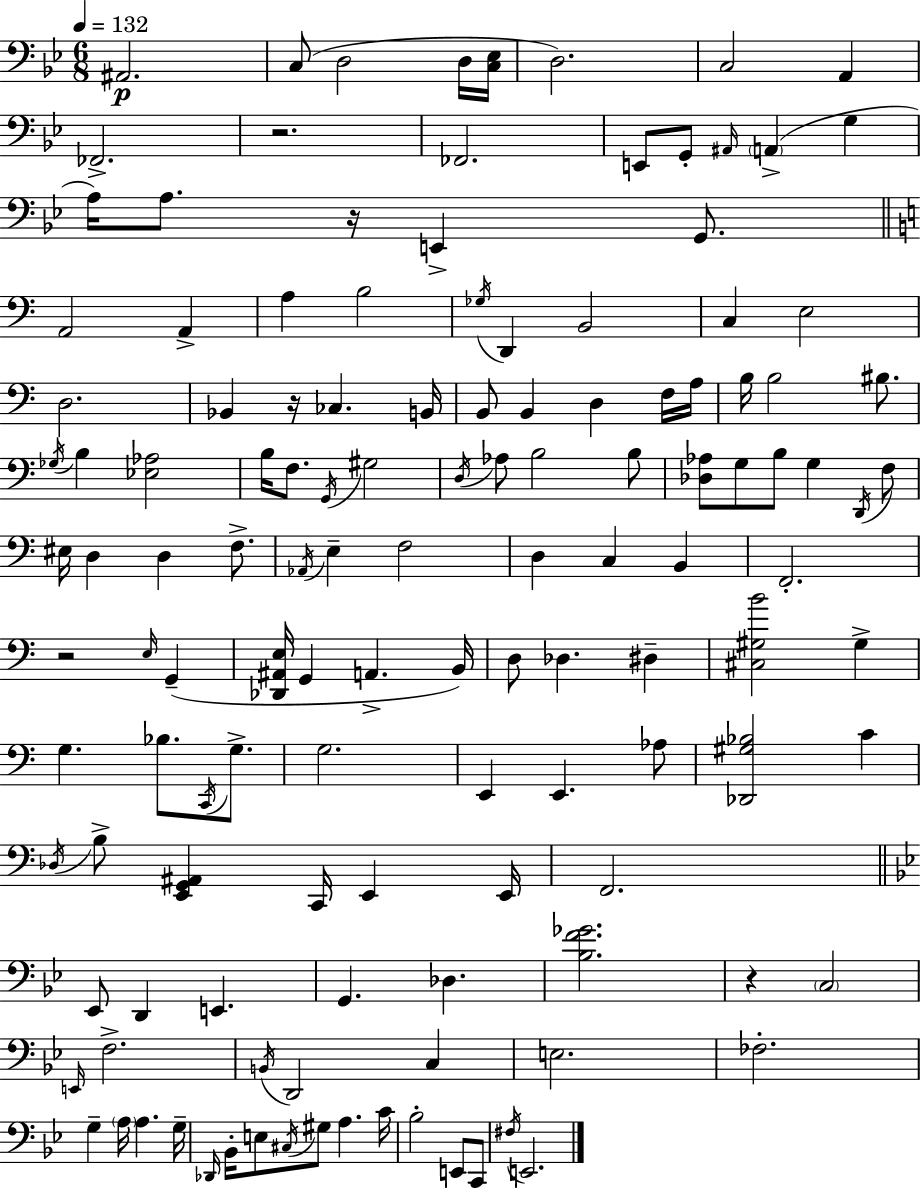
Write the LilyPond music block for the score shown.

{
  \clef bass
  \numericTimeSignature
  \time 6/8
  \key g \minor
  \tempo 4 = 132
  ais,2.\p | c8( d2 d16 <c ees>16 | d2.) | c2 a,4 | \break fes,2.-> | r2. | fes,2. | e,8 g,8-. \grace { ais,16 }( \parenthesize a,4-> g4 | \break a16) a8. r16 e,4-> g,8. | \bar "||" \break \key a \minor a,2 a,4-> | a4 b2 | \acciaccatura { ges16 } d,4 b,2 | c4 e2 | \break d2. | bes,4 r16 ces4. b,16 | b,8 b,4 d4 f16 a16 | b16 b2 bis8. | \break \acciaccatura { ges16 } b4 <ees aes>2 | b16 f8. \acciaccatura { g,16 } gis2 | \acciaccatura { d16 } aes8 b2 b8 | <des aes>8 g8 b8 g4 \acciaccatura { d,16 } f8 | \break eis16 d4 d4 f8.-> | \acciaccatura { aes,16 } e4-- f2 | d4 c4 b,4 | f,2.-. | \break r2 \grace { e16 }( g,4-- | <des, ais, e>16 g,4 a,4.-> b,16) | d8 des4. dis4-- | <cis gis b'>2 gis4-> | \break g4. bes8. \acciaccatura { c,16 } g8.-> | g2. | e,4 e,4. aes8 | <des, gis bes>2 c'4 | \break \acciaccatura { des16 } b8-> <e, g, ais,>4 c,16 e,4 e,16 | f,2. | \bar "||" \break \key bes \major ees,8 d,4 e,4. | g,4. des4. | <bes f' ges'>2. | r4 \parenthesize c2 | \break \grace { e,16 } f2.-> | \acciaccatura { b,16 } d,2 c4 | e2. | fes2.-. | \break g4-- \parenthesize a16 a4. g16-- | \grace { des,16 } bes,16-. e8 \acciaccatura { cis16 } gis8 a4. c'16 | bes2-. e,8 c,8 | \acciaccatura { fis16 } e,2. | \break \bar "|."
}